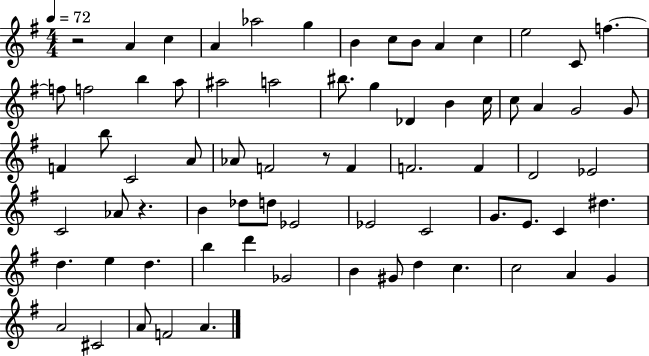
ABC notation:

X:1
T:
M:4/4
L:1/8
Q:1/4=72
K:G
z4 A2 c2 | A2 _a4 g2 | B2 c B A2 c2 | e4 C =f3- |
=f =f4 b2 a | ^a4 =a4 | ^b3/2 g2 _D2 =B2 c/2 | c A2 G4 G |
=F2 b C4 A | _A =F4 z =F2 | =F6 =F2 | D4 _E4 |
C4 _A z3 | B2 _d =d _E4 | _E4 C4 | G3/2 E3/2 C2 ^d3 |
d3 e2 d3 | b2 d'2 _G4 | B2 ^G d2 c3 | c4 A2 G2 |
A4 ^C4 | A =F4 A3 |]